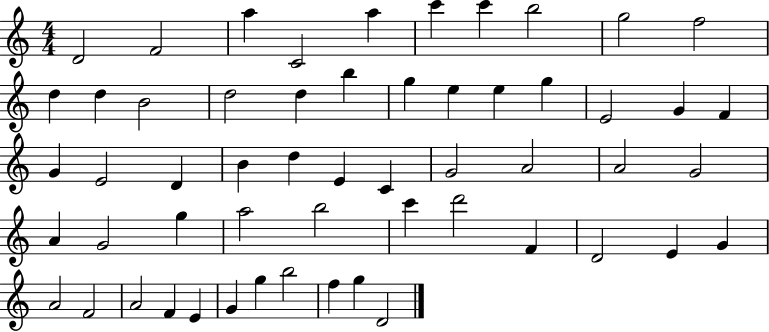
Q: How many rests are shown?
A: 0